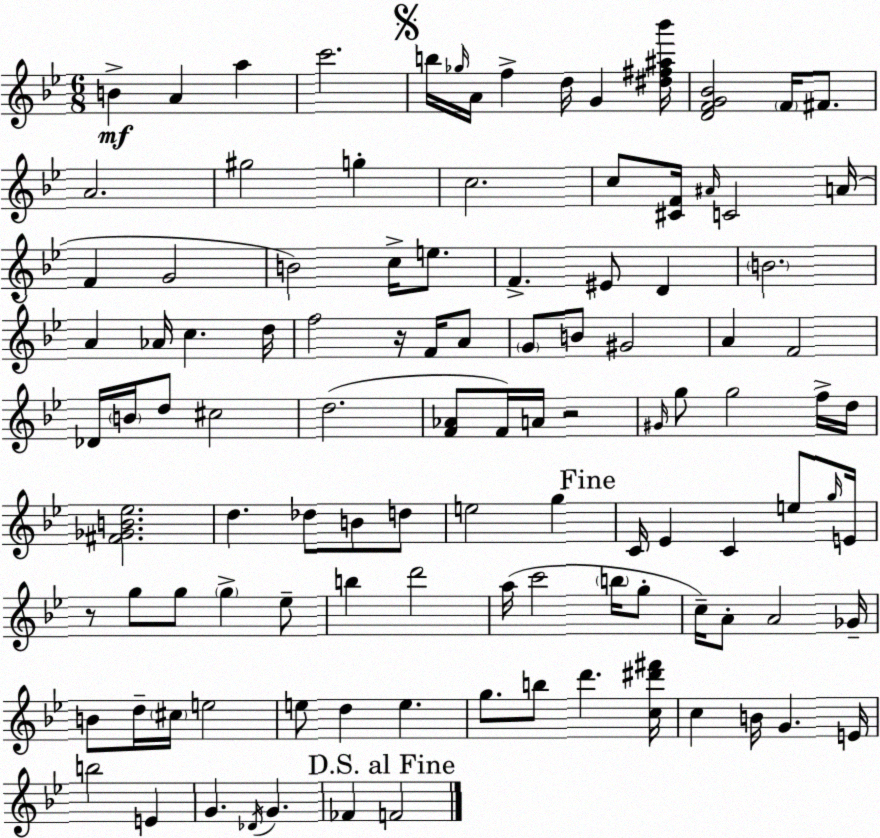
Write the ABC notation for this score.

X:1
T:
M:6/8
L:1/8
K:Bb
!mf!!accent!=B2 A2 a2 | c'6 !segno!| =b/2 {_g/2} A/2 !accent!f2 d/2 =G2 [^d^f^a_b']/2 | [DFGB]4 F/2 ^F3/2 |
A6 | ^g4 .=g2 | c6 | c [^CF]/2 {^A/2} =C4 (=A/2 |
F2 G4 | =B4) !accent!c/2 =e3/2 | !accent!F3 ^E D2 | =B6 |
A2 _A/2 c3 d/2 | f4 z/2 F/2 A | G =B ^G4 | A2 F4 |
_D/2 =B/2 =d ^c4 | (d6 | [F_A] F/2) =A/2 z4 | {^G/2} =g =g4 !accent!f/2 d/2 |
[^F_G=Be]6 | d3 _d =B =d | =e4 g2 "^Fine"| C/2 E2 C2 =e {g/2} =E/2 |
z g g !accent!g2 !tenuto!e | =b2 d'4 | (a/2 c'4 =b/2 .g | !tenuto!c/2) .A A4 !tenuto!_G/2 |
=B !tenuto!d/2 ^c/2 =e4 | =e d2 =e3 | g3/2 =b d'3 [c^d'^f']/2 | c2 =B/2 G3 =E/2 |
=b4 =E2 | G3 {/_D/2} G3 | _F2 =F4 "^D.S. al Fine"|]